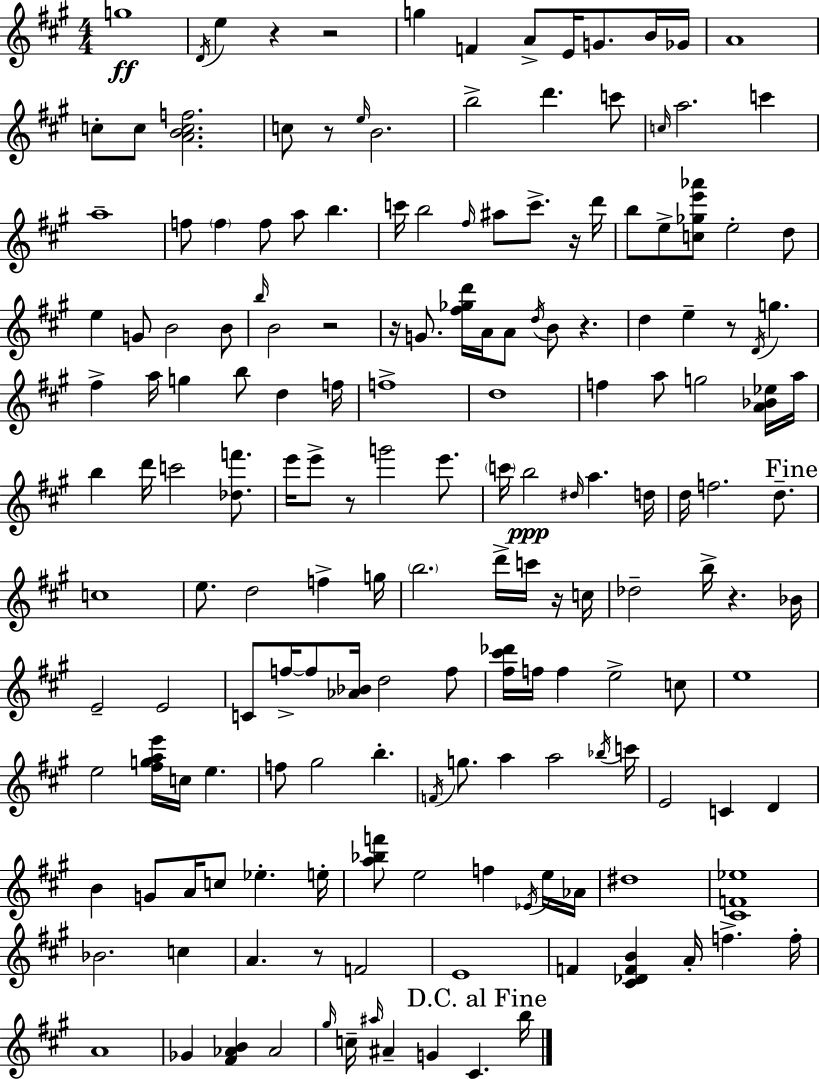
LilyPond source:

{
  \clef treble
  \numericTimeSignature
  \time 4/4
  \key a \major
  g''1\ff | \acciaccatura { d'16 } e''4 r4 r2 | g''4 f'4 a'8-> e'16 g'8. b'16 ges'16 | a'1 | \break c''8-. c''8 <a' b' c'' f''>2. | c''8 r8 \grace { e''16 } b'2. | b''2-> d'''4. c'''8 | \grace { c''16 } a''2. c'''4 | \break a''1-- | f''8 \parenthesize f''4 f''8 a''8 b''4. | c'''16 b''2 \grace { fis''16 } ais''8 c'''8.-> r16 d'''16 | b''8 e''8-> <c'' ges'' e''' aes'''>8 e''2-. d''8 | \break e''4 g'8 b'2 b'8 | \grace { b''16 } b'2 r2 | r16 g'8. <fis'' ges'' d'''>16 a'16 a'8 \acciaccatura { d''16 } b'8 r4. | d''4 e''4-- r8 \acciaccatura { d'16 } g''4. | \break fis''4-> a''16 g''4 b''8 d''4 f''16 | f''1-> | d''1 | f''4 a''8 g''2 <a' bes' ees''>16 a''16 | \break b''4 d'''16 c'''2 <des'' f'''>8. | e'''16 e'''8-> r8 g'''2 e'''8. | \parenthesize c'''16 b''2\ppp \grace { dis''16 } a''4. d''16 | d''16 f''2. d''8.-- | \break \once \override Score.RehearsalMark.break-visibility = #begin-of-line-invisible \once \override Score.RehearsalMark.self-alignment-X = #RIGHT \mark "Fine" c''1 | e''8. d''2 f''4-> g''16 | \parenthesize b''2. d'''16-> c'''16 r16 c''16 | des''2-- b''16-> r4. bes'16 | \break e'2-- e'2 | c'8 f''16->~ f''8 <aes' bes'>16 d''2 f''8 | <fis'' cis''' des'''>16 f''16 f''4 e''2-> c''8 | e''1 | \break e''2 <fis'' g'' a'' e'''>16 c''16 e''4. | f''8 gis''2 b''4.-. | \acciaccatura { f'16 } g''8. a''4 a''2 \acciaccatura { bes''16 } c'''16 | e'2 c'4 d'4 | \break b'4 g'8 a'16 c''8 ees''4.-. e''16-. | <a'' bes'' f'''>8 e''2 f''4 \acciaccatura { ees'16 } e''16 aes'16 | dis''1 | <cis' f' ees''>1 | \break bes'2. c''4 | a'4. r8 f'2 | e'1 | f'4 <cis' des' f' b'>4 a'16-. f''4.-> f''16-. | \break a'1 | ges'4 <fis' aes' b'>4 aes'2 | \grace { gis''16 } c''16-- \grace { ais''16 } ais'4-- g'4 cis'4. b''16 | \once \override Score.RehearsalMark.break-visibility = #begin-of-line-invisible \once \override Score.RehearsalMark.self-alignment-X = #RIGHT \mark "D.C. al Fine" \bar "|."
}